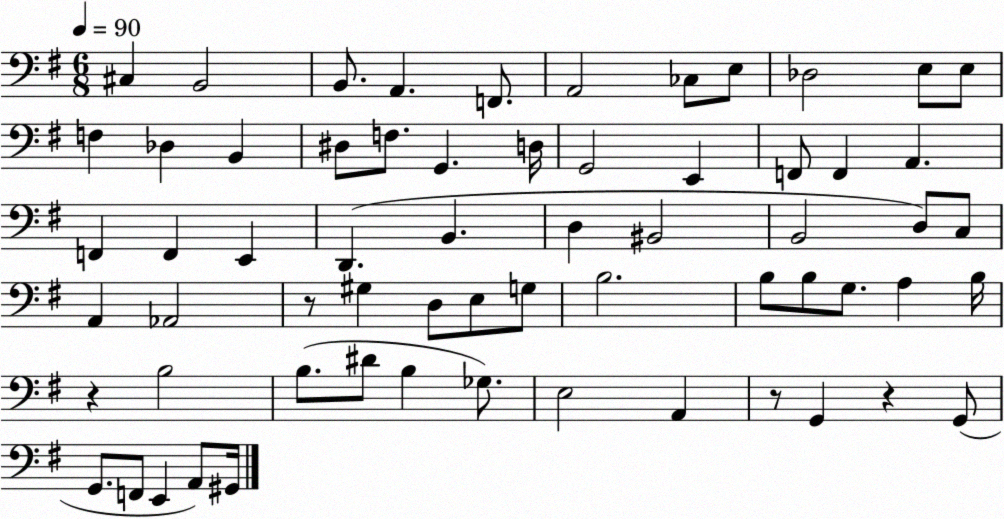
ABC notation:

X:1
T:
M:6/8
L:1/8
Q:1/4=90
K:G clef=bass
^C,2 B,,4 | B,,3/2 A,,3 =F,,3/2 | A,,4 _C, E, | _D,4 E, E, |
=F,2 _D,2 B,,2 | ^D, =F,3/2 G,,3 =D,/2 | G,,4 E,,2 | =F,, =F,,2 A,,3 |
=F,,2 =F,,2 E,,2 | (D,,3 B,,3 | D,2 ^B,,4 | B,,4 D,) C, |
A,,2 _A,,4 | z ^G,2 D, E, =G, | B,6 | B, B, G,3/2 A,2 B,/2 |
z2 B,4 | (B,3/2 ^D B,2 _G,3/2) | E,4 A,,2 | z G,,2 z2 (G,, |
G,,3/2 =F,, E,,2 A,,) ^G,,/2 |]